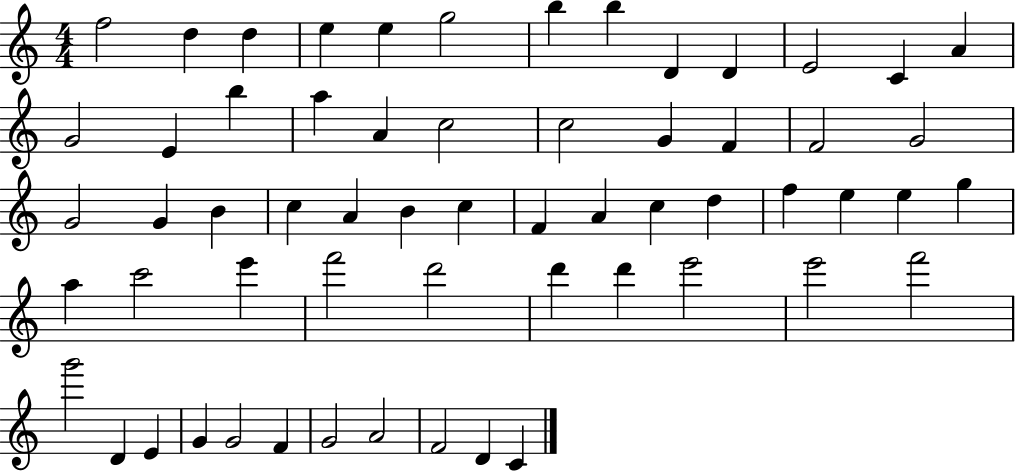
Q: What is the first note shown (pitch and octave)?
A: F5